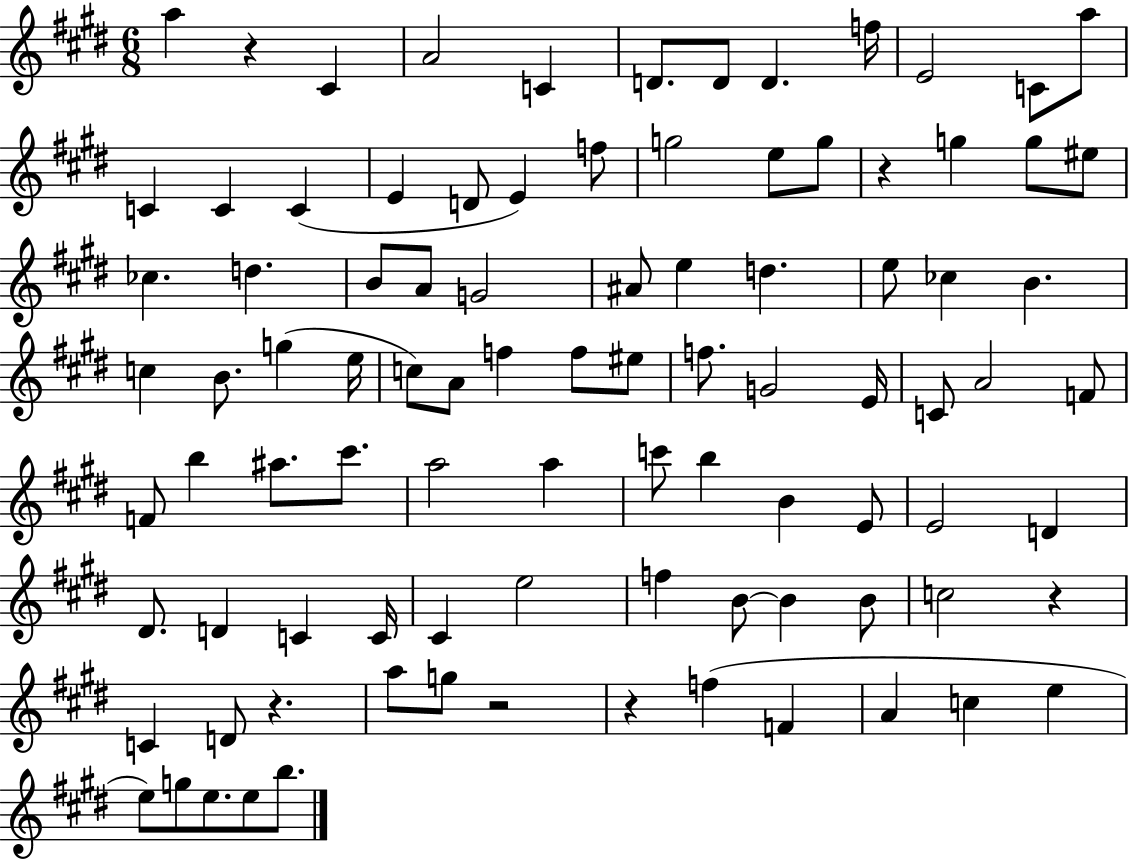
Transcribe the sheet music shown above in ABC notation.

X:1
T:
M:6/8
L:1/8
K:E
a2 z2 C2 | A4 =C2 | =D3/2 =D =D3 =f/2 | E4 =C a |
=C2 =C2 (=C2 | E2 =D E2) =f | =g4 e =g | z2 =g2 =g ^e |
_c3 =d3 | B A =G4 | ^A e2 =d3 | e _c2 B3 |
=c2 B3/2 (=g2 e/2 | =c) A =f2 =f ^e | =f3/2 =G4 E/2 | =C A4 =F |
=F b2 ^a3/2 c'3/2 | a4 a2 | =c' b2 B2 E | E4 =D2 |
D3/2 =D2 =C2 =C/2 | C2 e4 | =f2 B- B2 B | =c4 z2 |
=C2 =D z3 | a =g z4 | z2 (=f2 =F2 | A2 =c2 e2 |
e) =g e3/2 e b3/2 |]